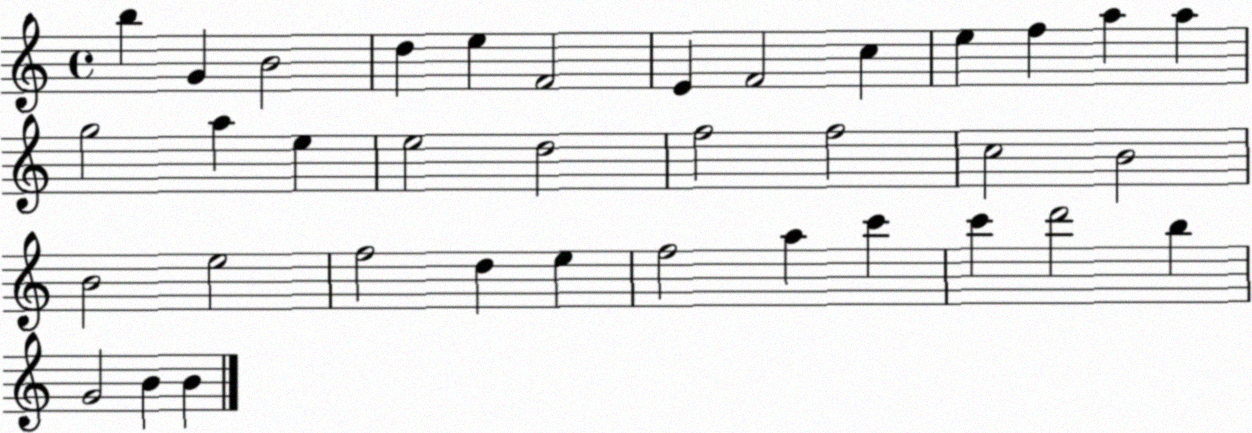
X:1
T:
M:C
L:1/8
K:C
b2 G2 B4 | d2 e2 F4 | E2 F4 c2 | e2 f2 a2 a2 |
g4 a2 e2 | e4 d4 | f4 f4 | c4 B4 |
B4 e4 | f4 d2 e2 | f4 a2 c'2 | c'2 d'4 b2 |
G4 B2 B2 |]